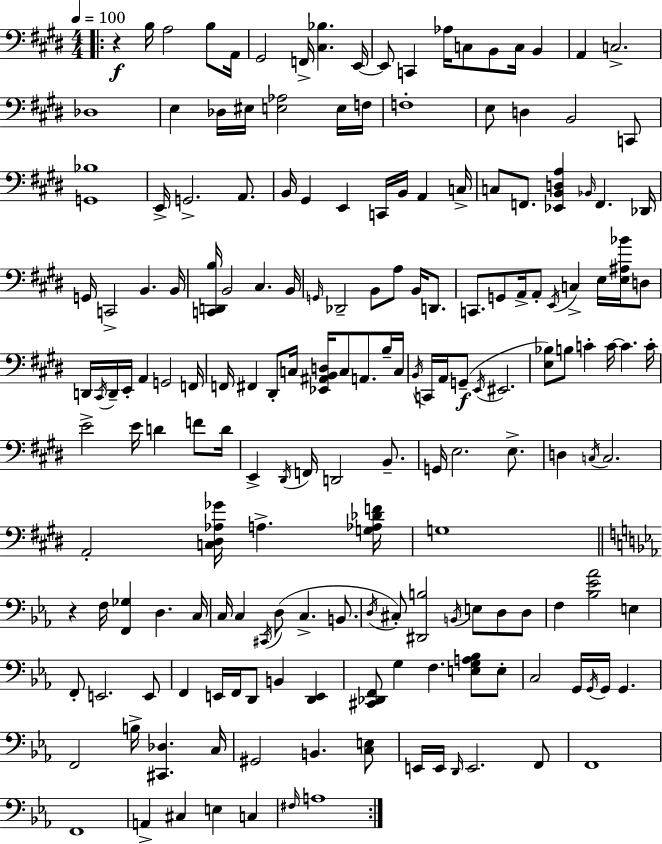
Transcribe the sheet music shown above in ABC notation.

X:1
T:
M:4/4
L:1/8
Q:1/4=100
K:E clef=bass
|: !f!z2 B,/2 A,4 B, A,,/2 | G,,4 !accent!=F,,/2 [C,_B,]3 E,,/2- | E,, =C,,2 _A,/2 =C, B,, =C,/2 B,,2 | A,,2 !accent!=C,6 |
_D,8 | E,2 _D,/2 ^E,/2 [=E,_A,]4 =E,/2 =F,/2 | .=F,8 | E, =D,2 B,,4 =C,, |
[=G,,_B,]8 | !accent!E,,/2 !accent!=G,,6 A,,3/2 | B,,/2 G,,2 E,,2 =C,,/2 B,,/2 A,,2 !accent!=C,/2 | =C, =F,,3/2 [_E,,B,,=D,A,]2 {_B,,/2} =F,,3 _D,,/2 |
=G,,/2 !accent!=C,,4 B,,3 B,,/2 | [=C,,=D,,B,]/2 B,,4 ^C,3 B,,/2 | {=G,,/2} !tenuto!_D,,4 B,, A, B,,/2 =D,,3/2 | =C,,3/2 =G,, !accent!A,,/2 .A,, {/E,,/2} !accent!=C,2 E,/2 [E,^A,_B]/2 =D, |
=D,,/2 {/C,,/2} !tenuto!=D,,/2 .E,,/2 A,,2 =G,,4 =F,,/2 | =F,,/2 ^F,,2 .D,, =C,/2 [_E,,^A,,B,,=D,]/2 =C, =A,,3/2 !tenuto!B,/2 =C,/2 | {/B,,/2} =C,,/2 A,,/2 (!f!!tenuto!=G,, {/E,,/2} ^E,,6 | [E,_B,]) =B, .=C2 =C/2- =C3 .=C/2 |
!accent!E4 E/2 =D2 =F =D/2 | !accent!E,,2 {/D,,/2} =F,,/2 =D,,4 !tenuto!B,,3/2 | =G,,/2 E,6 !accent!E,3/2 | =D,2 {/=C,/2} =C,6 |
.A,,4 [=C,D,_A,_G]/2 !accent!=A,3 [=G,_A,_D=F]/2 | =G,8 ||
K:Eb clef=bass
z2 F,/2 [F,,_G,]2 D,3 C,/2 | C,/2 C,2 {/^C,,/2} (D, !accent!=C,3 =B,,3/2 | {/D,/2} .^C,) [^D,,=B,]4 {/=B,,/2} =E, =D, =D, | F,2 [B,EA]4 =E,2 |
.F,, =E,,6 =E,, | F,,2 =E,,/2 F,,/2 D,, =B,,2 [D,,=E,,]2 | [^C,,_D,,F,,] G,2 F,3 [=E,G,=A,B,] .=E, | C,4 G,,/2 {/G,,/2} G,,/2 G,,3 |
F,,4 !accent!=B,/2 [^C,,_D,]3 =C,/2 | ^G,,4 =B,,3 [C,=E,] | =E,,/2 =E,,/2 {D,,/2} =E,,6 F,, | F,,8 |
F,,8 | !accent!=A,,2 ^C,2 =E,2 =C,2 | {^F,/2} =A,8 :|